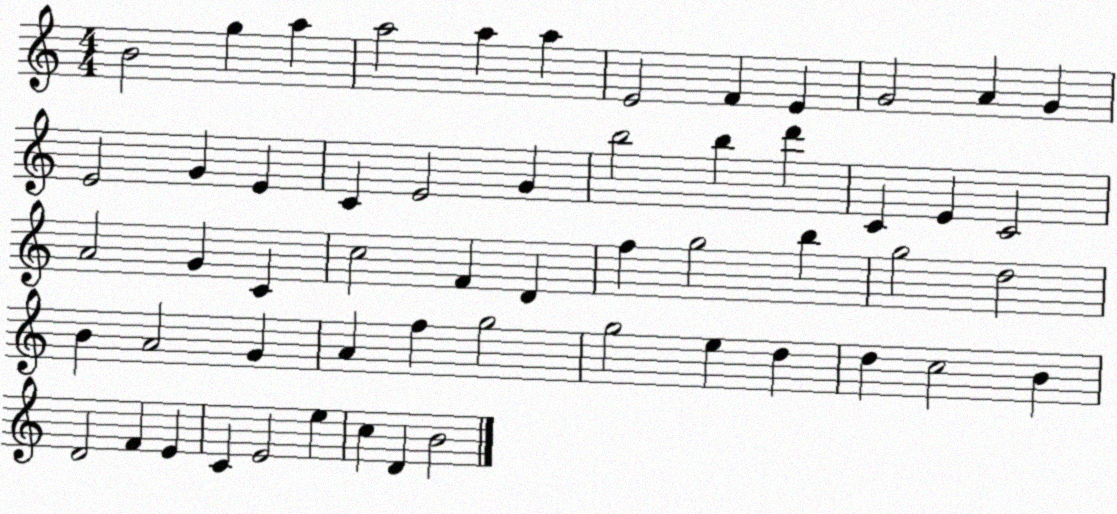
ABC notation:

X:1
T:
M:4/4
L:1/8
K:C
B4 g2 a2 | a4 a2 a2 | E4 F2 E2 | G4 A2 G2 |
E4 G2 E2 | C2 E4 G2 | b4 b2 d'2 | C2 E2 C4 |
A4 G2 C2 | c4 F2 D2 | f2 g4 b2 | g4 d4 |
B2 A4 G2 | A2 f2 g4 | g4 e2 d2 | d2 c4 B2 |
D4 F2 E2 | C2 E4 e2 | c2 D2 B4 |]